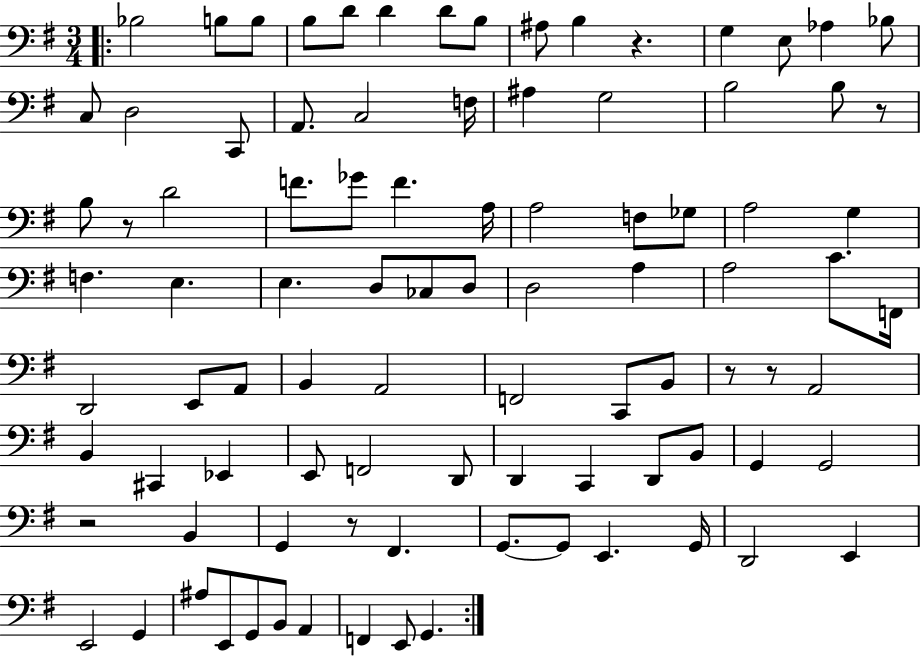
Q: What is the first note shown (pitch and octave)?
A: Bb3